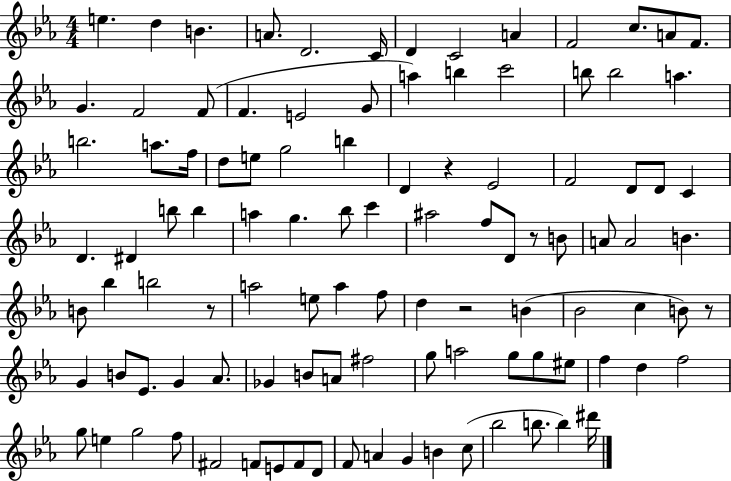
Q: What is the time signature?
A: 4/4